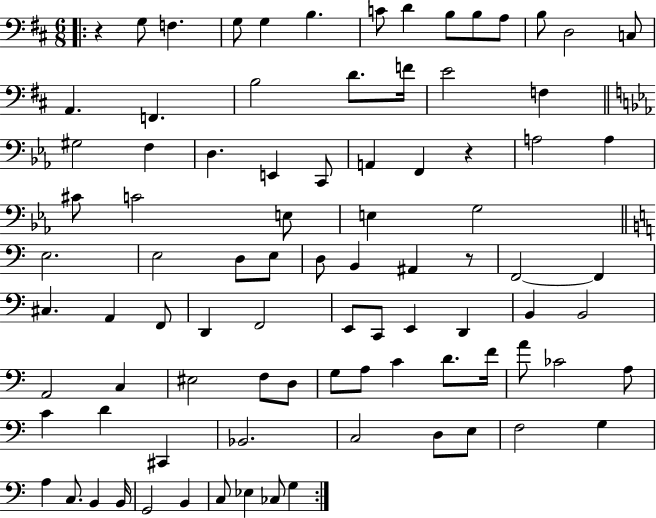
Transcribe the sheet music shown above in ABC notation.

X:1
T:
M:6/8
L:1/8
K:D clef=bass
|: z2 G, =F,3 | G, G,2 B,3 | =C D2 B, B, A, | B, D,4 =C, |
A,,3 =F,,3 | B,4 D3/2 =F/2 | E4 =F,2 ||
K:Cm clef=bass
^G,4 F,2 | D,3 =E,,2 C,, | =A,,2 F,,2 z2 | =A,4 =A,2 |
^C =C4 =E, | =E,2 G,4 ||
K:Am clef=bass
E,6 | E,4 D, E, | D, B,,2 ^A,,2 z | F,,4- F,,2 |
^C,3 A,,2 F,, | D,,2 F,,4 | E,, C,, E,,2 D,,2 | B,,2 B,,4 |
A,,4 C,2 | ^E,4 F, D, | G, A, C2 D3/2 F/2 | A _C4 A, |
C2 D2 ^C,,2 | _B,,6 | C,4 D, E, | F,4 G,2 |
A,2 C,3/2 B,,2 B,,/2 | G,,4 B,,2 | C, _E,2 _C, G,2 :|